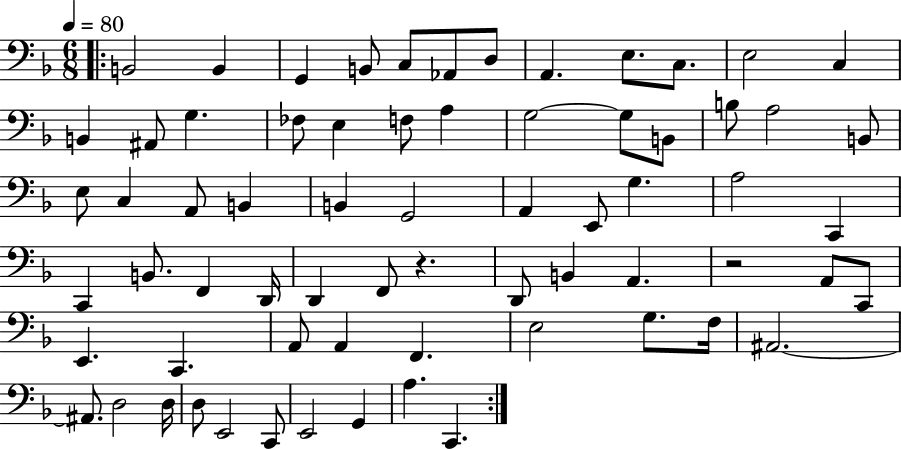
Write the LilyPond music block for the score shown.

{
  \clef bass
  \numericTimeSignature
  \time 6/8
  \key f \major
  \tempo 4 = 80
  \repeat volta 2 { \bar ".|:" b,2 b,4 | g,4 b,8 c8 aes,8 d8 | a,4. e8. c8. | e2 c4 | \break b,4 ais,8 g4. | fes8 e4 f8 a4 | g2~ g8 b,8 | b8 a2 b,8 | \break e8 c4 a,8 b,4 | b,4 g,2 | a,4 e,8 g4. | a2 c,4 | \break c,4 b,8. f,4 d,16 | d,4 f,8 r4. | d,8 b,4 a,4. | r2 a,8 c,8 | \break e,4. c,4. | a,8 a,4 f,4. | e2 g8. f16 | ais,2.~ | \break ais,8. d2 d16 | d8 e,2 c,8 | e,2 g,4 | a4. c,4. | \break }
}